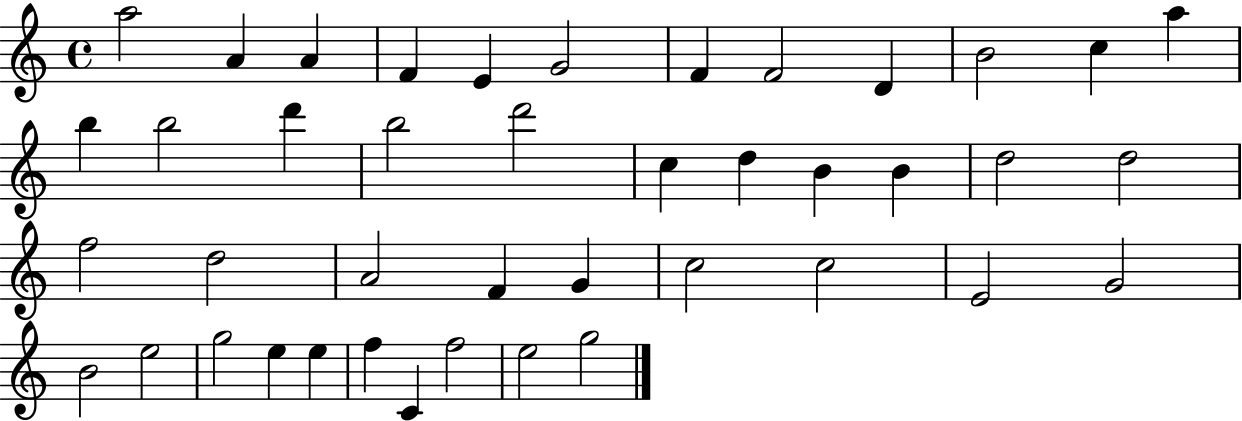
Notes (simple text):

A5/h A4/q A4/q F4/q E4/q G4/h F4/q F4/h D4/q B4/h C5/q A5/q B5/q B5/h D6/q B5/h D6/h C5/q D5/q B4/q B4/q D5/h D5/h F5/h D5/h A4/h F4/q G4/q C5/h C5/h E4/h G4/h B4/h E5/h G5/h E5/q E5/q F5/q C4/q F5/h E5/h G5/h